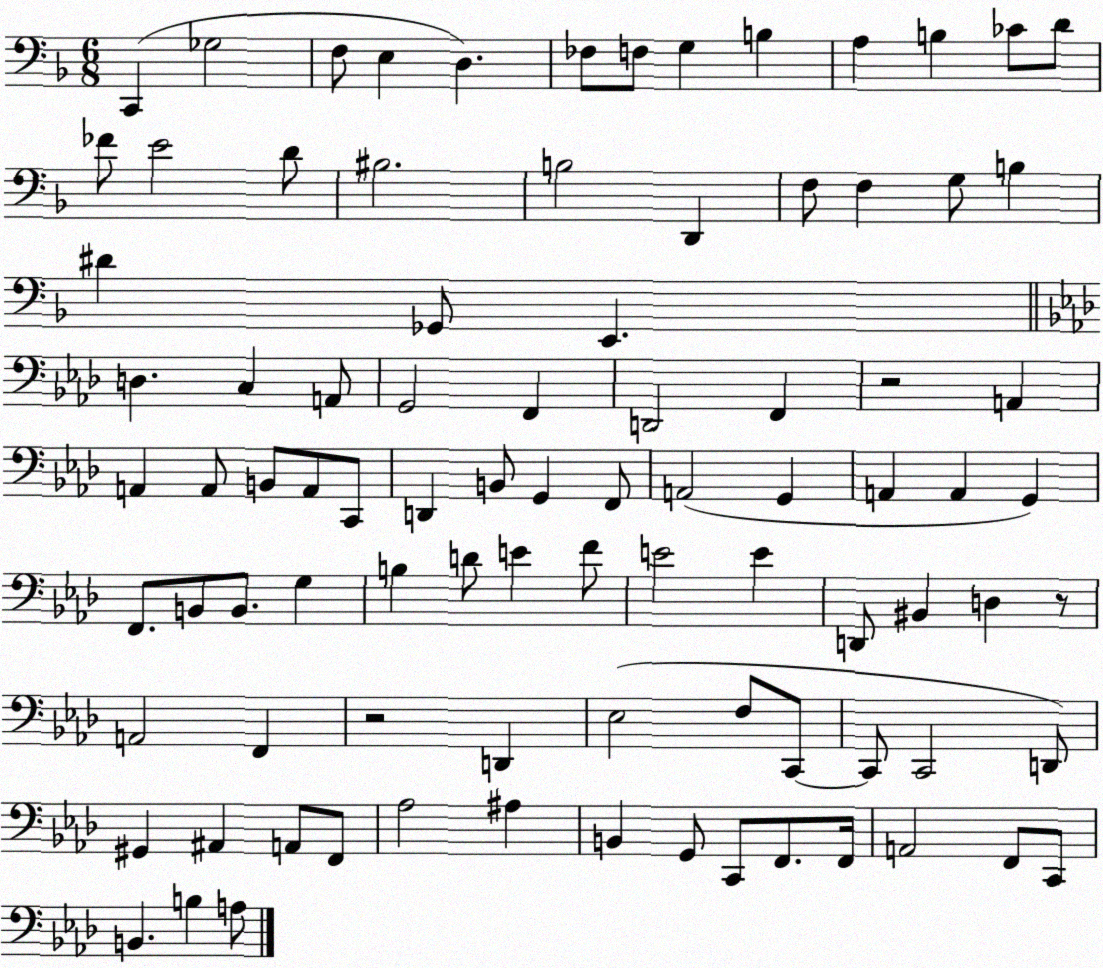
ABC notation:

X:1
T:
M:6/8
L:1/8
K:F clef=bass
(C,,2 _G,4 | F, E,2 D,3) | _F, =F, G,2 =B,2 | A,2 =B,2 _C D |
_F E4 D | ^B,6 | =B,4 D,,2 | F, F,2 G, =B,2 |
^D2 _G,, E,,3 ||
K:Ab clef=bass
=D,3 C,2 =A,, | G,,4 F,,2 | =D,,4 F,,2 | z4 =A,,2 |
=A,,2 =A,, =B,, =A,, C,, | =D,,2 =B,, G,,2 F,, | (=A,,4 G,,2 | =A,,2 =A,,2 G,,2) |
F,,3/2 =B,, =B,,3/2 G,2 | =B,2 =D =E2 F | =E4 =E2 | =D,, ^B,,2 =D,2 z |
=A,,4 F,,2 | z4 =D,,2 | (E,4 F, C,,- | C,, C,,4 =D,,) |
^G,,2 ^A,,2 =A,, F,, | A,4 ^A,2 | =B,,2 G,, C,, F,,3/2 F,,/2 | =A,,4 F,, C,, |
=B,,3 =B,2 =A, |]